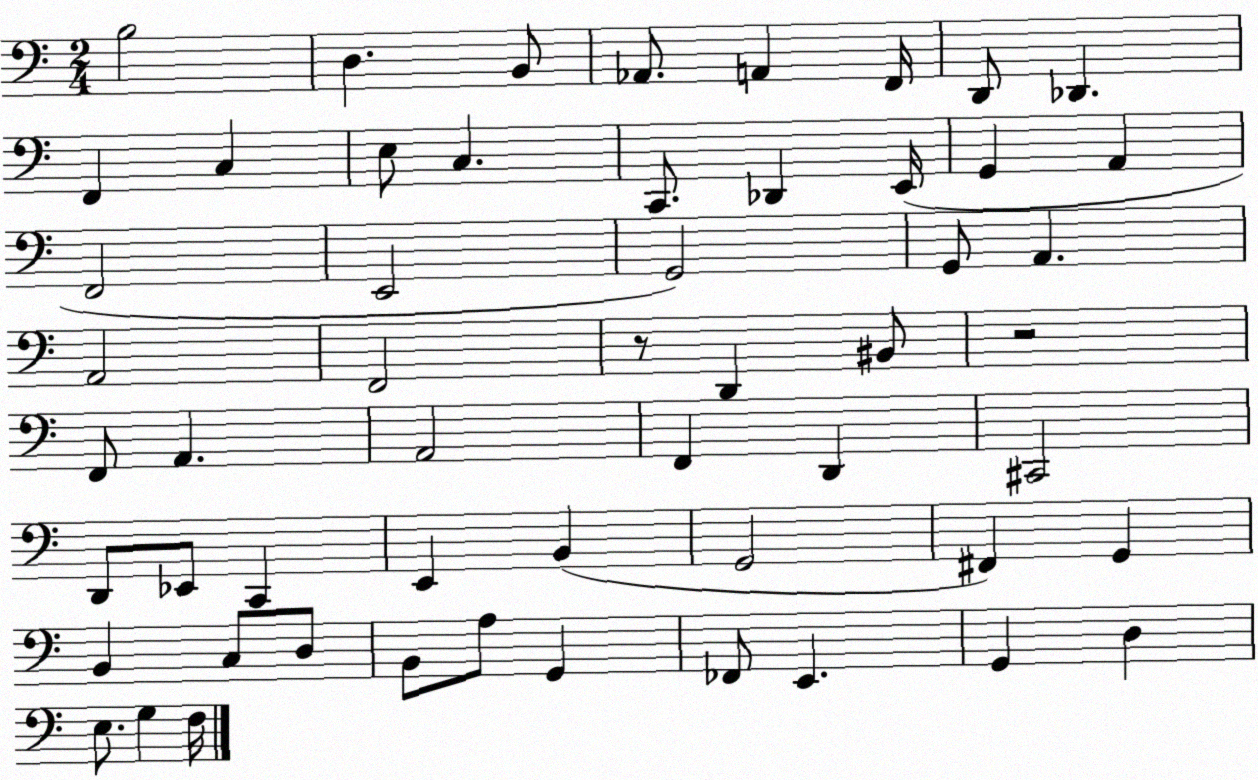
X:1
T:
M:2/4
L:1/8
K:C clef=bass
B,4 | D,3 B,, | _A,,3/2 =A,,2 F,,/2 | D,, _D,,3 |
F,,2 C,2 | E, C,3 | C,,3/2 _D,,2 (E,,/2 | G,,2 A,,2 |
F,,4 | E,,4 | G,,4) | G,, A,,3 |
A,,4 | F,,4 | z D,,2 ^B,, | z4 |
F,, A,,3 | A,,4 | F,,2 D,,2 | ^C,,4 |
D,, _E,, C,,2 | E,,2 (B,,2 | G,,4 | ^F,,2) G,,2 |
B,,2 C, D, | B,, A, G,,2 | _F,, E,,3 | G,,2 D,2 |
E,3/2 G,2 F,/2 |]